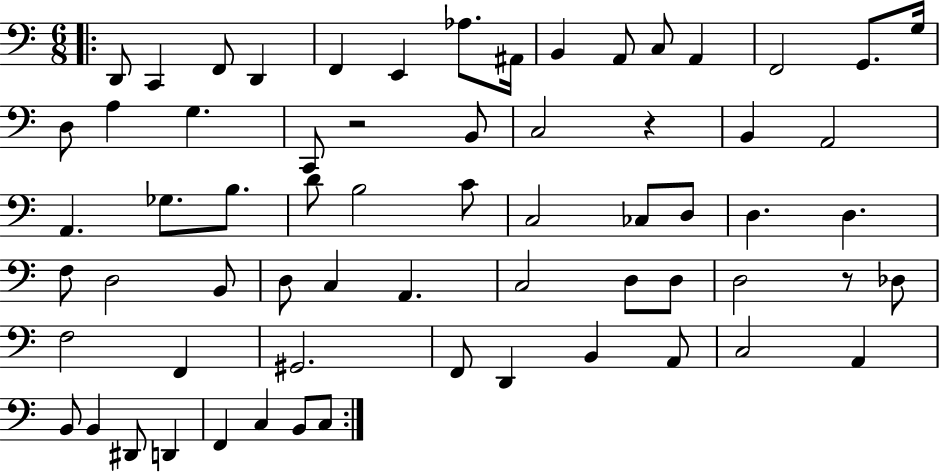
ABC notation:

X:1
T:
M:6/8
L:1/8
K:C clef=bass
|: D,, C,,2 F,, D,,2 | F,,2 E,,2 _A,3/2 ^A,,/2 | B,,2 A,, C, A,,2 | F,,4 G,,3/2 G,/2 |
D, A,2 G,3 | C,, z4 B,, | C,4 z2 | B,,2 A,,4 |
A,,3 _G,3/2 B,3/2 | D B,4 C | C,4 _C, D, | D,3 D,3 |
F, D,4 B,, | D, C,2 A,,3 | C,4 D, D, | D,4 z _D, |
F,4 F,,2 | ^G,,6 | F,, D,,2 B,,2 A,, | C,4 A,,2 |
B,, B,,2 ^D,, =D,,2 | F,,2 C,2 B,, C, :|